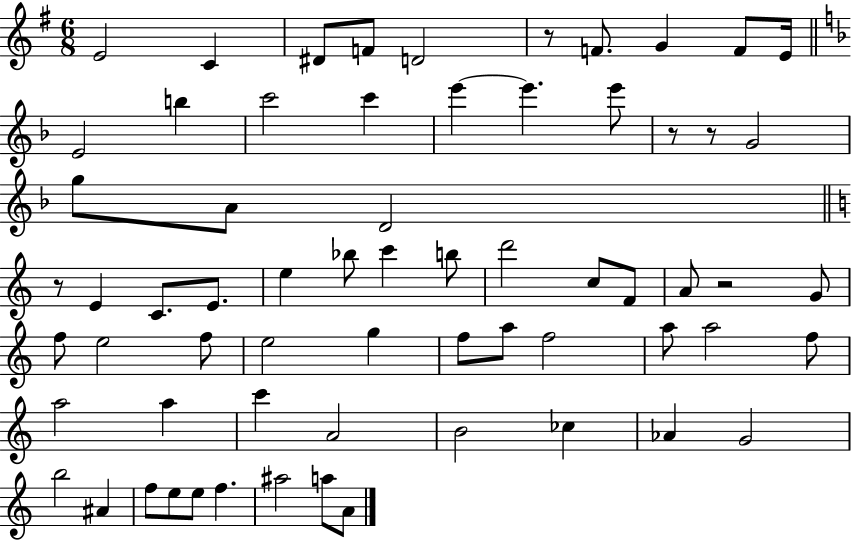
{
  \clef treble
  \numericTimeSignature
  \time 6/8
  \key g \major
  e'2 c'4 | dis'8 f'8 d'2 | r8 f'8. g'4 f'8 e'16 | \bar "||" \break \key d \minor e'2 b''4 | c'''2 c'''4 | e'''4~ e'''4. e'''8 | r8 r8 g'2 | \break g''8 a'8 d'2 | \bar "||" \break \key c \major r8 e'4 c'8. e'8. | e''4 bes''8 c'''4 b''8 | d'''2 c''8 f'8 | a'8 r2 g'8 | \break f''8 e''2 f''8 | e''2 g''4 | f''8 a''8 f''2 | a''8 a''2 f''8 | \break a''2 a''4 | c'''4 a'2 | b'2 ces''4 | aes'4 g'2 | \break b''2 ais'4 | f''8 e''8 e''8 f''4. | ais''2 a''8 a'8 | \bar "|."
}